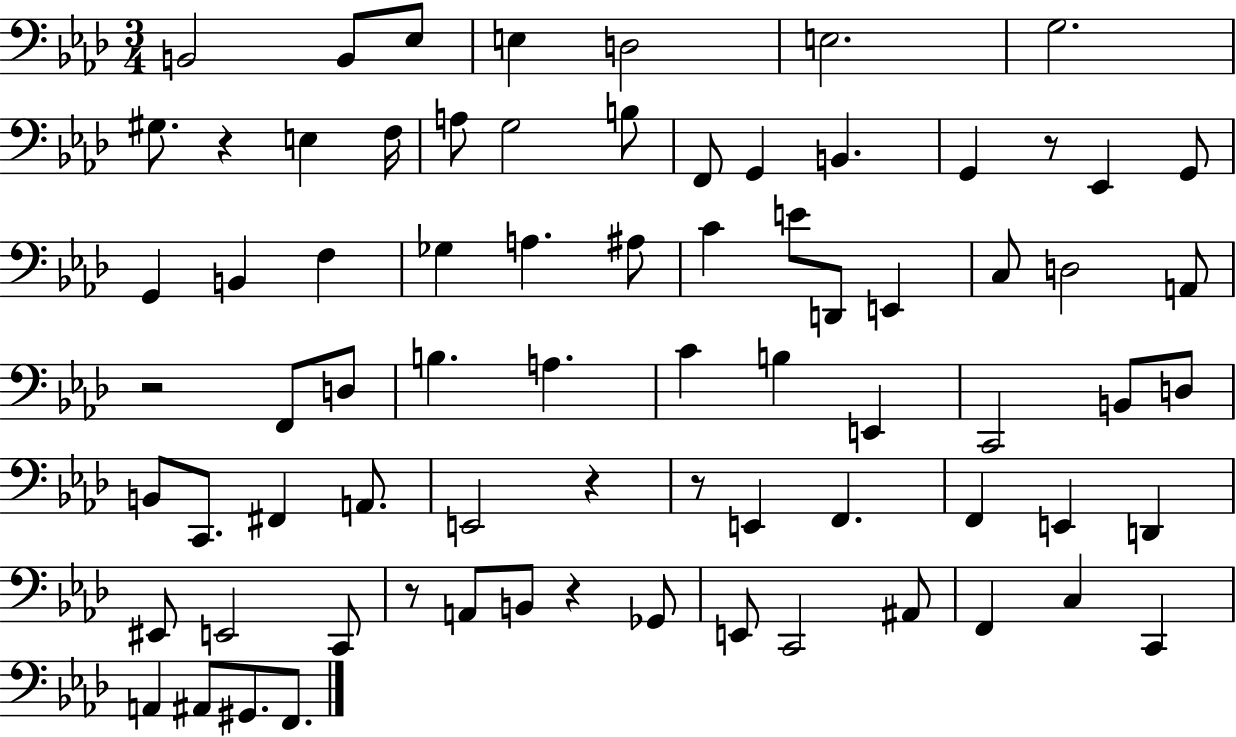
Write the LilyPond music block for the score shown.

{
  \clef bass
  \numericTimeSignature
  \time 3/4
  \key aes \major
  b,2 b,8 ees8 | e4 d2 | e2. | g2. | \break gis8. r4 e4 f16 | a8 g2 b8 | f,8 g,4 b,4. | g,4 r8 ees,4 g,8 | \break g,4 b,4 f4 | ges4 a4. ais8 | c'4 e'8 d,8 e,4 | c8 d2 a,8 | \break r2 f,8 d8 | b4. a4. | c'4 b4 e,4 | c,2 b,8 d8 | \break b,8 c,8. fis,4 a,8. | e,2 r4 | r8 e,4 f,4. | f,4 e,4 d,4 | \break eis,8 e,2 c,8 | r8 a,8 b,8 r4 ges,8 | e,8 c,2 ais,8 | f,4 c4 c,4 | \break a,4 ais,8 gis,8. f,8. | \bar "|."
}